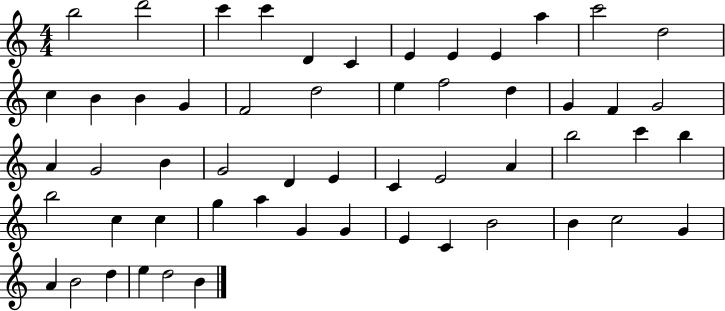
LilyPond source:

{
  \clef treble
  \numericTimeSignature
  \time 4/4
  \key c \major
  b''2 d'''2 | c'''4 c'''4 d'4 c'4 | e'4 e'4 e'4 a''4 | c'''2 d''2 | \break c''4 b'4 b'4 g'4 | f'2 d''2 | e''4 f''2 d''4 | g'4 f'4 g'2 | \break a'4 g'2 b'4 | g'2 d'4 e'4 | c'4 e'2 a'4 | b''2 c'''4 b''4 | \break b''2 c''4 c''4 | g''4 a''4 g'4 g'4 | e'4 c'4 b'2 | b'4 c''2 g'4 | \break a'4 b'2 d''4 | e''4 d''2 b'4 | \bar "|."
}